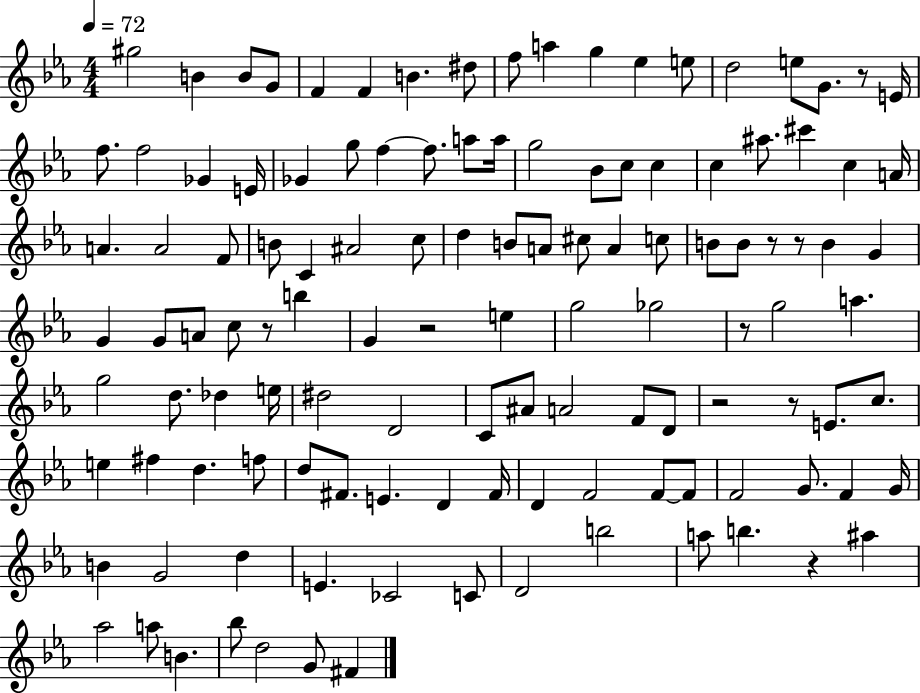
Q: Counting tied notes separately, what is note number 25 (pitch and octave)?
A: F5